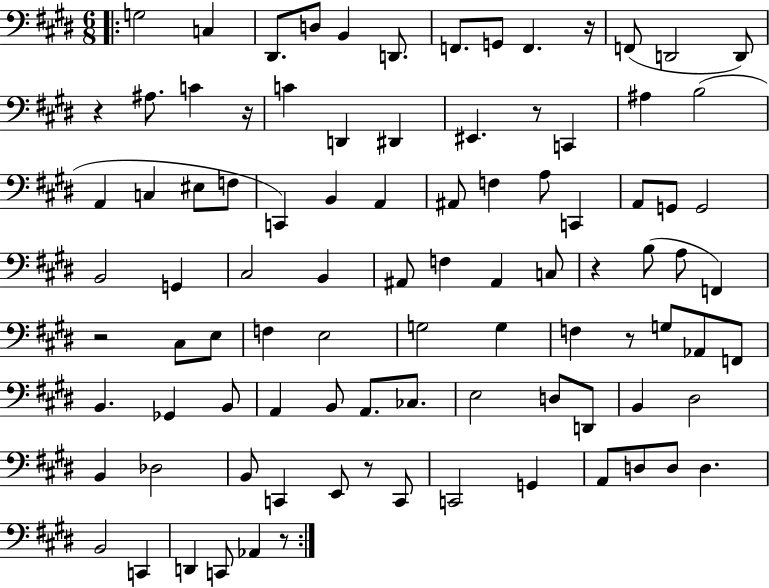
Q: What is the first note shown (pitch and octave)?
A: G3